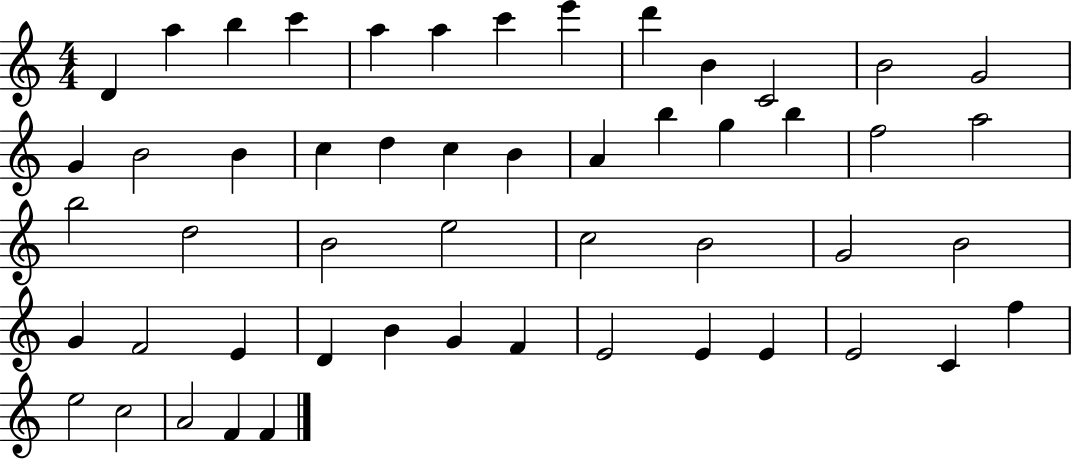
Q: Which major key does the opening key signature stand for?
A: C major